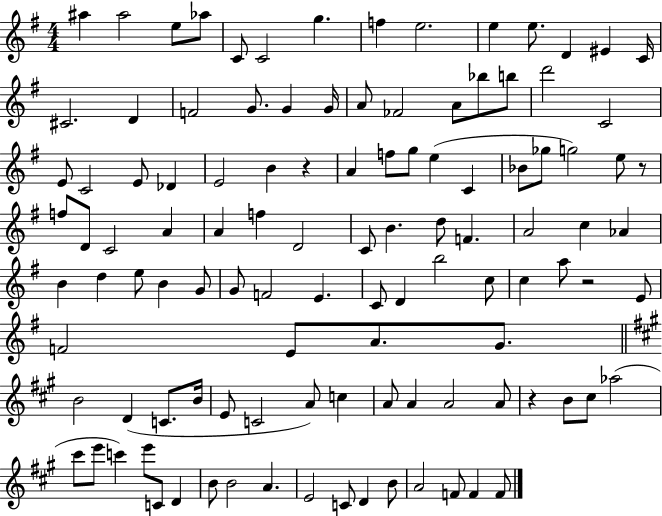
A#5/q A#5/h E5/e Ab5/e C4/e C4/h G5/q. F5/q E5/h. E5/q E5/e. D4/q E#4/q C4/s C#4/h. D4/q F4/h G4/e. G4/q G4/s A4/e Fb4/h A4/e Bb5/e B5/e D6/h C4/h E4/e C4/h E4/e Db4/q E4/h B4/q R/q A4/q F5/e G5/e E5/q C4/q Bb4/e Gb5/e G5/h E5/e R/e F5/e D4/e C4/h A4/q A4/q F5/q D4/h C4/e B4/q. D5/e F4/q. A4/h C5/q Ab4/q B4/q D5/q E5/e B4/q G4/e G4/e F4/h E4/q. C4/e D4/q B5/h C5/e C5/q A5/e R/h E4/e F4/h E4/e A4/e. G4/e. B4/h D4/q C4/e. B4/s E4/e C4/h A4/e C5/q A4/e A4/q A4/h A4/e R/q B4/e C#5/e Ab5/h C#6/e E6/e C6/q E6/e C4/e D4/q B4/e B4/h A4/q. E4/h C4/e D4/q B4/e A4/h F4/e F4/q F4/e